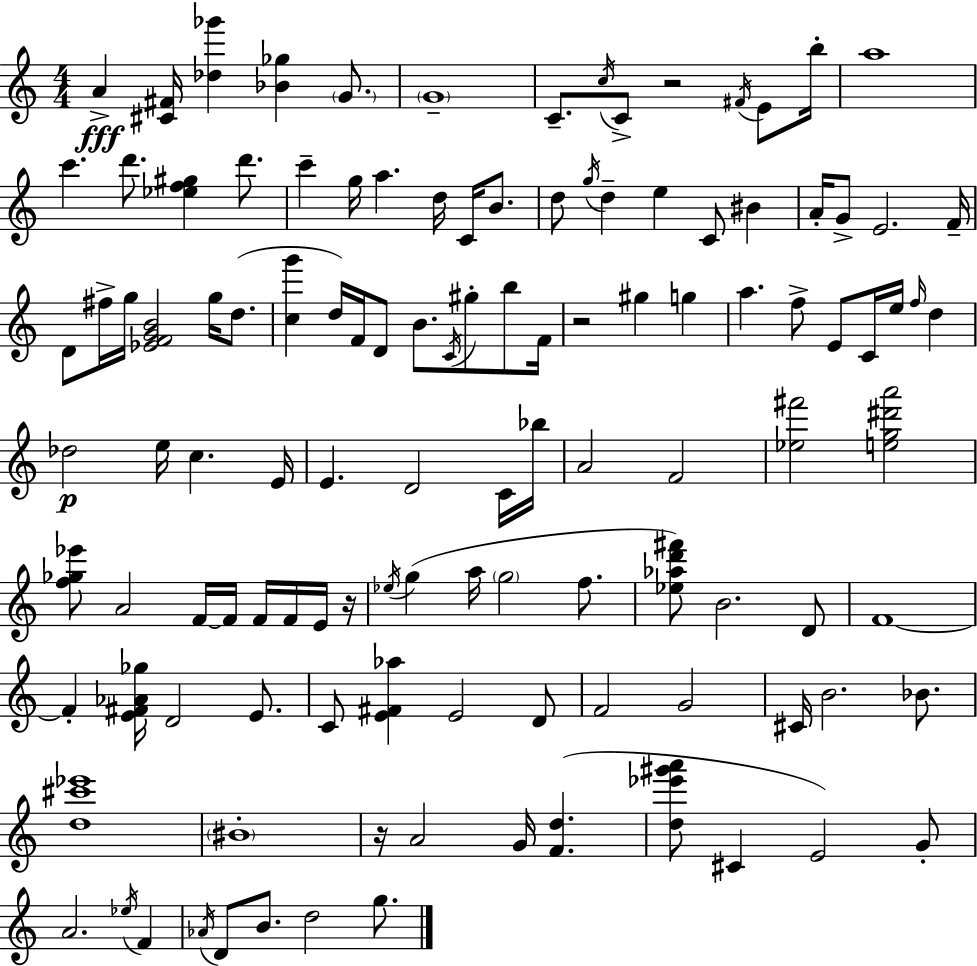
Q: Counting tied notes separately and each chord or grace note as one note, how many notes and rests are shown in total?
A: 119